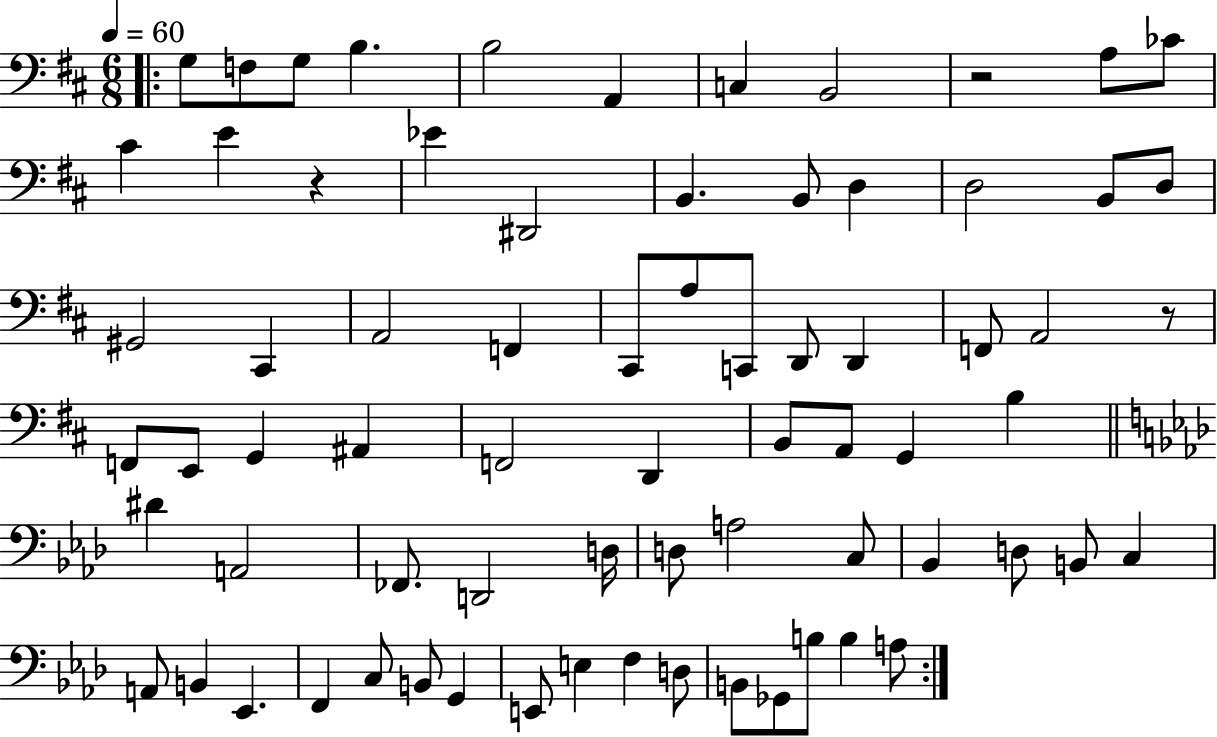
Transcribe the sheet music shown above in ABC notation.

X:1
T:
M:6/8
L:1/8
Q:1/4=60
K:D clef=bass
|: G, =F, G, B,3 | B,4 A,,2 | =C,2 B,,4 | z4 A, _C |
C2 E2 z2 | _E2 ^D,,4 | B,,3 B,, D,2 | D,4 B,, D, |
^G,,4 C,,2 | A,,4 =F,,2 | C,, A, =C,, D,, D,,2 | =F,, A,,4 z |
=F,, E,, G,,2 ^A,,2 | =F,,4 D,,2 | B,, A,, G,,2 B,2 ||
K:Ab clef=bass
^D2 =A,,4 | _F,,3/2 =D,,4 =D,/2 | =D, =A,4 C, | B,,2 =D, =B,, C,2 |
=A,, =B,,2 E,,3 | F,,2 C, =B,, G,,2 | =E,, =E,2 F,2 =D, | =B,, _G,, =B, =B,2 =A, :|